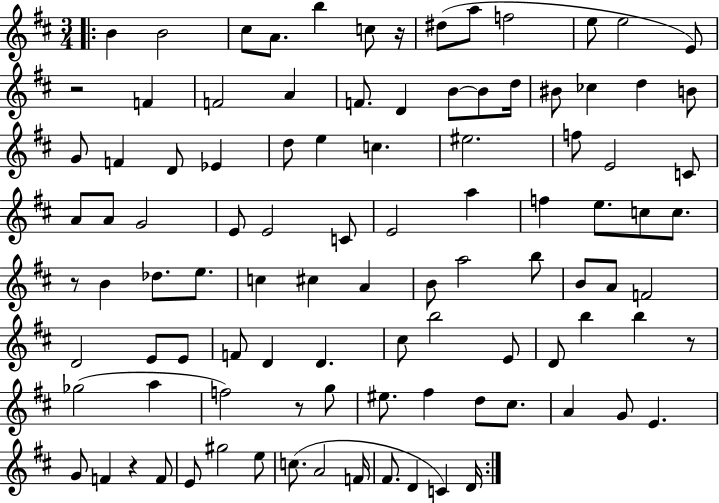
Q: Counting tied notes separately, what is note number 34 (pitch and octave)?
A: E4